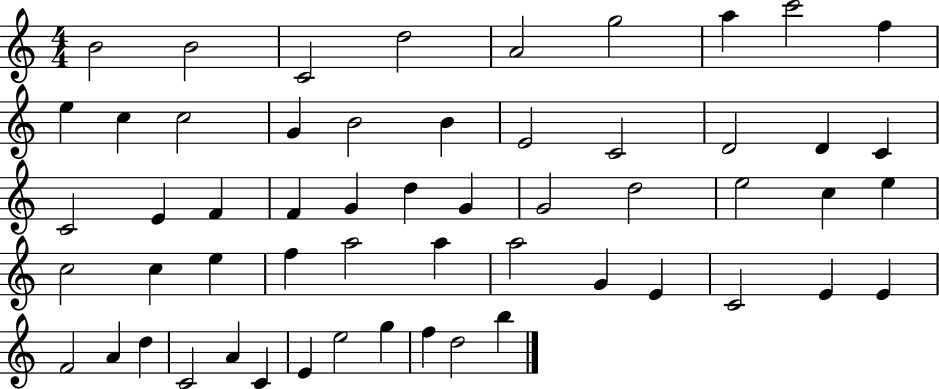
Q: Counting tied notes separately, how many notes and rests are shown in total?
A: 56